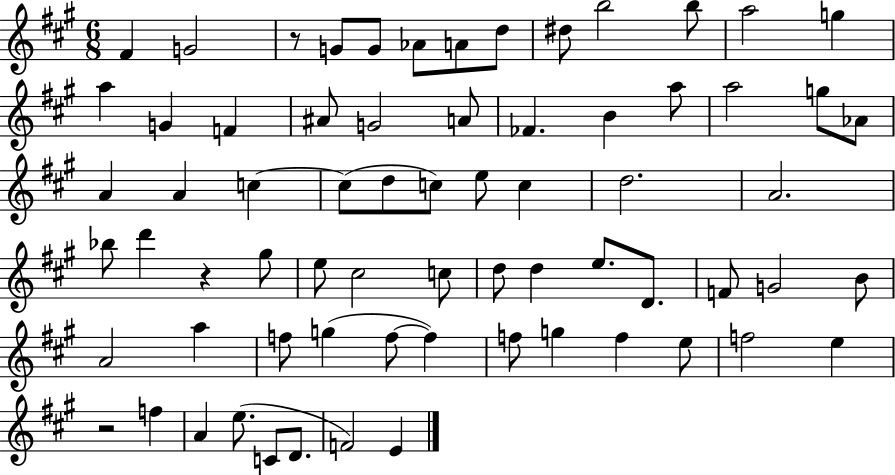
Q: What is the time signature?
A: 6/8